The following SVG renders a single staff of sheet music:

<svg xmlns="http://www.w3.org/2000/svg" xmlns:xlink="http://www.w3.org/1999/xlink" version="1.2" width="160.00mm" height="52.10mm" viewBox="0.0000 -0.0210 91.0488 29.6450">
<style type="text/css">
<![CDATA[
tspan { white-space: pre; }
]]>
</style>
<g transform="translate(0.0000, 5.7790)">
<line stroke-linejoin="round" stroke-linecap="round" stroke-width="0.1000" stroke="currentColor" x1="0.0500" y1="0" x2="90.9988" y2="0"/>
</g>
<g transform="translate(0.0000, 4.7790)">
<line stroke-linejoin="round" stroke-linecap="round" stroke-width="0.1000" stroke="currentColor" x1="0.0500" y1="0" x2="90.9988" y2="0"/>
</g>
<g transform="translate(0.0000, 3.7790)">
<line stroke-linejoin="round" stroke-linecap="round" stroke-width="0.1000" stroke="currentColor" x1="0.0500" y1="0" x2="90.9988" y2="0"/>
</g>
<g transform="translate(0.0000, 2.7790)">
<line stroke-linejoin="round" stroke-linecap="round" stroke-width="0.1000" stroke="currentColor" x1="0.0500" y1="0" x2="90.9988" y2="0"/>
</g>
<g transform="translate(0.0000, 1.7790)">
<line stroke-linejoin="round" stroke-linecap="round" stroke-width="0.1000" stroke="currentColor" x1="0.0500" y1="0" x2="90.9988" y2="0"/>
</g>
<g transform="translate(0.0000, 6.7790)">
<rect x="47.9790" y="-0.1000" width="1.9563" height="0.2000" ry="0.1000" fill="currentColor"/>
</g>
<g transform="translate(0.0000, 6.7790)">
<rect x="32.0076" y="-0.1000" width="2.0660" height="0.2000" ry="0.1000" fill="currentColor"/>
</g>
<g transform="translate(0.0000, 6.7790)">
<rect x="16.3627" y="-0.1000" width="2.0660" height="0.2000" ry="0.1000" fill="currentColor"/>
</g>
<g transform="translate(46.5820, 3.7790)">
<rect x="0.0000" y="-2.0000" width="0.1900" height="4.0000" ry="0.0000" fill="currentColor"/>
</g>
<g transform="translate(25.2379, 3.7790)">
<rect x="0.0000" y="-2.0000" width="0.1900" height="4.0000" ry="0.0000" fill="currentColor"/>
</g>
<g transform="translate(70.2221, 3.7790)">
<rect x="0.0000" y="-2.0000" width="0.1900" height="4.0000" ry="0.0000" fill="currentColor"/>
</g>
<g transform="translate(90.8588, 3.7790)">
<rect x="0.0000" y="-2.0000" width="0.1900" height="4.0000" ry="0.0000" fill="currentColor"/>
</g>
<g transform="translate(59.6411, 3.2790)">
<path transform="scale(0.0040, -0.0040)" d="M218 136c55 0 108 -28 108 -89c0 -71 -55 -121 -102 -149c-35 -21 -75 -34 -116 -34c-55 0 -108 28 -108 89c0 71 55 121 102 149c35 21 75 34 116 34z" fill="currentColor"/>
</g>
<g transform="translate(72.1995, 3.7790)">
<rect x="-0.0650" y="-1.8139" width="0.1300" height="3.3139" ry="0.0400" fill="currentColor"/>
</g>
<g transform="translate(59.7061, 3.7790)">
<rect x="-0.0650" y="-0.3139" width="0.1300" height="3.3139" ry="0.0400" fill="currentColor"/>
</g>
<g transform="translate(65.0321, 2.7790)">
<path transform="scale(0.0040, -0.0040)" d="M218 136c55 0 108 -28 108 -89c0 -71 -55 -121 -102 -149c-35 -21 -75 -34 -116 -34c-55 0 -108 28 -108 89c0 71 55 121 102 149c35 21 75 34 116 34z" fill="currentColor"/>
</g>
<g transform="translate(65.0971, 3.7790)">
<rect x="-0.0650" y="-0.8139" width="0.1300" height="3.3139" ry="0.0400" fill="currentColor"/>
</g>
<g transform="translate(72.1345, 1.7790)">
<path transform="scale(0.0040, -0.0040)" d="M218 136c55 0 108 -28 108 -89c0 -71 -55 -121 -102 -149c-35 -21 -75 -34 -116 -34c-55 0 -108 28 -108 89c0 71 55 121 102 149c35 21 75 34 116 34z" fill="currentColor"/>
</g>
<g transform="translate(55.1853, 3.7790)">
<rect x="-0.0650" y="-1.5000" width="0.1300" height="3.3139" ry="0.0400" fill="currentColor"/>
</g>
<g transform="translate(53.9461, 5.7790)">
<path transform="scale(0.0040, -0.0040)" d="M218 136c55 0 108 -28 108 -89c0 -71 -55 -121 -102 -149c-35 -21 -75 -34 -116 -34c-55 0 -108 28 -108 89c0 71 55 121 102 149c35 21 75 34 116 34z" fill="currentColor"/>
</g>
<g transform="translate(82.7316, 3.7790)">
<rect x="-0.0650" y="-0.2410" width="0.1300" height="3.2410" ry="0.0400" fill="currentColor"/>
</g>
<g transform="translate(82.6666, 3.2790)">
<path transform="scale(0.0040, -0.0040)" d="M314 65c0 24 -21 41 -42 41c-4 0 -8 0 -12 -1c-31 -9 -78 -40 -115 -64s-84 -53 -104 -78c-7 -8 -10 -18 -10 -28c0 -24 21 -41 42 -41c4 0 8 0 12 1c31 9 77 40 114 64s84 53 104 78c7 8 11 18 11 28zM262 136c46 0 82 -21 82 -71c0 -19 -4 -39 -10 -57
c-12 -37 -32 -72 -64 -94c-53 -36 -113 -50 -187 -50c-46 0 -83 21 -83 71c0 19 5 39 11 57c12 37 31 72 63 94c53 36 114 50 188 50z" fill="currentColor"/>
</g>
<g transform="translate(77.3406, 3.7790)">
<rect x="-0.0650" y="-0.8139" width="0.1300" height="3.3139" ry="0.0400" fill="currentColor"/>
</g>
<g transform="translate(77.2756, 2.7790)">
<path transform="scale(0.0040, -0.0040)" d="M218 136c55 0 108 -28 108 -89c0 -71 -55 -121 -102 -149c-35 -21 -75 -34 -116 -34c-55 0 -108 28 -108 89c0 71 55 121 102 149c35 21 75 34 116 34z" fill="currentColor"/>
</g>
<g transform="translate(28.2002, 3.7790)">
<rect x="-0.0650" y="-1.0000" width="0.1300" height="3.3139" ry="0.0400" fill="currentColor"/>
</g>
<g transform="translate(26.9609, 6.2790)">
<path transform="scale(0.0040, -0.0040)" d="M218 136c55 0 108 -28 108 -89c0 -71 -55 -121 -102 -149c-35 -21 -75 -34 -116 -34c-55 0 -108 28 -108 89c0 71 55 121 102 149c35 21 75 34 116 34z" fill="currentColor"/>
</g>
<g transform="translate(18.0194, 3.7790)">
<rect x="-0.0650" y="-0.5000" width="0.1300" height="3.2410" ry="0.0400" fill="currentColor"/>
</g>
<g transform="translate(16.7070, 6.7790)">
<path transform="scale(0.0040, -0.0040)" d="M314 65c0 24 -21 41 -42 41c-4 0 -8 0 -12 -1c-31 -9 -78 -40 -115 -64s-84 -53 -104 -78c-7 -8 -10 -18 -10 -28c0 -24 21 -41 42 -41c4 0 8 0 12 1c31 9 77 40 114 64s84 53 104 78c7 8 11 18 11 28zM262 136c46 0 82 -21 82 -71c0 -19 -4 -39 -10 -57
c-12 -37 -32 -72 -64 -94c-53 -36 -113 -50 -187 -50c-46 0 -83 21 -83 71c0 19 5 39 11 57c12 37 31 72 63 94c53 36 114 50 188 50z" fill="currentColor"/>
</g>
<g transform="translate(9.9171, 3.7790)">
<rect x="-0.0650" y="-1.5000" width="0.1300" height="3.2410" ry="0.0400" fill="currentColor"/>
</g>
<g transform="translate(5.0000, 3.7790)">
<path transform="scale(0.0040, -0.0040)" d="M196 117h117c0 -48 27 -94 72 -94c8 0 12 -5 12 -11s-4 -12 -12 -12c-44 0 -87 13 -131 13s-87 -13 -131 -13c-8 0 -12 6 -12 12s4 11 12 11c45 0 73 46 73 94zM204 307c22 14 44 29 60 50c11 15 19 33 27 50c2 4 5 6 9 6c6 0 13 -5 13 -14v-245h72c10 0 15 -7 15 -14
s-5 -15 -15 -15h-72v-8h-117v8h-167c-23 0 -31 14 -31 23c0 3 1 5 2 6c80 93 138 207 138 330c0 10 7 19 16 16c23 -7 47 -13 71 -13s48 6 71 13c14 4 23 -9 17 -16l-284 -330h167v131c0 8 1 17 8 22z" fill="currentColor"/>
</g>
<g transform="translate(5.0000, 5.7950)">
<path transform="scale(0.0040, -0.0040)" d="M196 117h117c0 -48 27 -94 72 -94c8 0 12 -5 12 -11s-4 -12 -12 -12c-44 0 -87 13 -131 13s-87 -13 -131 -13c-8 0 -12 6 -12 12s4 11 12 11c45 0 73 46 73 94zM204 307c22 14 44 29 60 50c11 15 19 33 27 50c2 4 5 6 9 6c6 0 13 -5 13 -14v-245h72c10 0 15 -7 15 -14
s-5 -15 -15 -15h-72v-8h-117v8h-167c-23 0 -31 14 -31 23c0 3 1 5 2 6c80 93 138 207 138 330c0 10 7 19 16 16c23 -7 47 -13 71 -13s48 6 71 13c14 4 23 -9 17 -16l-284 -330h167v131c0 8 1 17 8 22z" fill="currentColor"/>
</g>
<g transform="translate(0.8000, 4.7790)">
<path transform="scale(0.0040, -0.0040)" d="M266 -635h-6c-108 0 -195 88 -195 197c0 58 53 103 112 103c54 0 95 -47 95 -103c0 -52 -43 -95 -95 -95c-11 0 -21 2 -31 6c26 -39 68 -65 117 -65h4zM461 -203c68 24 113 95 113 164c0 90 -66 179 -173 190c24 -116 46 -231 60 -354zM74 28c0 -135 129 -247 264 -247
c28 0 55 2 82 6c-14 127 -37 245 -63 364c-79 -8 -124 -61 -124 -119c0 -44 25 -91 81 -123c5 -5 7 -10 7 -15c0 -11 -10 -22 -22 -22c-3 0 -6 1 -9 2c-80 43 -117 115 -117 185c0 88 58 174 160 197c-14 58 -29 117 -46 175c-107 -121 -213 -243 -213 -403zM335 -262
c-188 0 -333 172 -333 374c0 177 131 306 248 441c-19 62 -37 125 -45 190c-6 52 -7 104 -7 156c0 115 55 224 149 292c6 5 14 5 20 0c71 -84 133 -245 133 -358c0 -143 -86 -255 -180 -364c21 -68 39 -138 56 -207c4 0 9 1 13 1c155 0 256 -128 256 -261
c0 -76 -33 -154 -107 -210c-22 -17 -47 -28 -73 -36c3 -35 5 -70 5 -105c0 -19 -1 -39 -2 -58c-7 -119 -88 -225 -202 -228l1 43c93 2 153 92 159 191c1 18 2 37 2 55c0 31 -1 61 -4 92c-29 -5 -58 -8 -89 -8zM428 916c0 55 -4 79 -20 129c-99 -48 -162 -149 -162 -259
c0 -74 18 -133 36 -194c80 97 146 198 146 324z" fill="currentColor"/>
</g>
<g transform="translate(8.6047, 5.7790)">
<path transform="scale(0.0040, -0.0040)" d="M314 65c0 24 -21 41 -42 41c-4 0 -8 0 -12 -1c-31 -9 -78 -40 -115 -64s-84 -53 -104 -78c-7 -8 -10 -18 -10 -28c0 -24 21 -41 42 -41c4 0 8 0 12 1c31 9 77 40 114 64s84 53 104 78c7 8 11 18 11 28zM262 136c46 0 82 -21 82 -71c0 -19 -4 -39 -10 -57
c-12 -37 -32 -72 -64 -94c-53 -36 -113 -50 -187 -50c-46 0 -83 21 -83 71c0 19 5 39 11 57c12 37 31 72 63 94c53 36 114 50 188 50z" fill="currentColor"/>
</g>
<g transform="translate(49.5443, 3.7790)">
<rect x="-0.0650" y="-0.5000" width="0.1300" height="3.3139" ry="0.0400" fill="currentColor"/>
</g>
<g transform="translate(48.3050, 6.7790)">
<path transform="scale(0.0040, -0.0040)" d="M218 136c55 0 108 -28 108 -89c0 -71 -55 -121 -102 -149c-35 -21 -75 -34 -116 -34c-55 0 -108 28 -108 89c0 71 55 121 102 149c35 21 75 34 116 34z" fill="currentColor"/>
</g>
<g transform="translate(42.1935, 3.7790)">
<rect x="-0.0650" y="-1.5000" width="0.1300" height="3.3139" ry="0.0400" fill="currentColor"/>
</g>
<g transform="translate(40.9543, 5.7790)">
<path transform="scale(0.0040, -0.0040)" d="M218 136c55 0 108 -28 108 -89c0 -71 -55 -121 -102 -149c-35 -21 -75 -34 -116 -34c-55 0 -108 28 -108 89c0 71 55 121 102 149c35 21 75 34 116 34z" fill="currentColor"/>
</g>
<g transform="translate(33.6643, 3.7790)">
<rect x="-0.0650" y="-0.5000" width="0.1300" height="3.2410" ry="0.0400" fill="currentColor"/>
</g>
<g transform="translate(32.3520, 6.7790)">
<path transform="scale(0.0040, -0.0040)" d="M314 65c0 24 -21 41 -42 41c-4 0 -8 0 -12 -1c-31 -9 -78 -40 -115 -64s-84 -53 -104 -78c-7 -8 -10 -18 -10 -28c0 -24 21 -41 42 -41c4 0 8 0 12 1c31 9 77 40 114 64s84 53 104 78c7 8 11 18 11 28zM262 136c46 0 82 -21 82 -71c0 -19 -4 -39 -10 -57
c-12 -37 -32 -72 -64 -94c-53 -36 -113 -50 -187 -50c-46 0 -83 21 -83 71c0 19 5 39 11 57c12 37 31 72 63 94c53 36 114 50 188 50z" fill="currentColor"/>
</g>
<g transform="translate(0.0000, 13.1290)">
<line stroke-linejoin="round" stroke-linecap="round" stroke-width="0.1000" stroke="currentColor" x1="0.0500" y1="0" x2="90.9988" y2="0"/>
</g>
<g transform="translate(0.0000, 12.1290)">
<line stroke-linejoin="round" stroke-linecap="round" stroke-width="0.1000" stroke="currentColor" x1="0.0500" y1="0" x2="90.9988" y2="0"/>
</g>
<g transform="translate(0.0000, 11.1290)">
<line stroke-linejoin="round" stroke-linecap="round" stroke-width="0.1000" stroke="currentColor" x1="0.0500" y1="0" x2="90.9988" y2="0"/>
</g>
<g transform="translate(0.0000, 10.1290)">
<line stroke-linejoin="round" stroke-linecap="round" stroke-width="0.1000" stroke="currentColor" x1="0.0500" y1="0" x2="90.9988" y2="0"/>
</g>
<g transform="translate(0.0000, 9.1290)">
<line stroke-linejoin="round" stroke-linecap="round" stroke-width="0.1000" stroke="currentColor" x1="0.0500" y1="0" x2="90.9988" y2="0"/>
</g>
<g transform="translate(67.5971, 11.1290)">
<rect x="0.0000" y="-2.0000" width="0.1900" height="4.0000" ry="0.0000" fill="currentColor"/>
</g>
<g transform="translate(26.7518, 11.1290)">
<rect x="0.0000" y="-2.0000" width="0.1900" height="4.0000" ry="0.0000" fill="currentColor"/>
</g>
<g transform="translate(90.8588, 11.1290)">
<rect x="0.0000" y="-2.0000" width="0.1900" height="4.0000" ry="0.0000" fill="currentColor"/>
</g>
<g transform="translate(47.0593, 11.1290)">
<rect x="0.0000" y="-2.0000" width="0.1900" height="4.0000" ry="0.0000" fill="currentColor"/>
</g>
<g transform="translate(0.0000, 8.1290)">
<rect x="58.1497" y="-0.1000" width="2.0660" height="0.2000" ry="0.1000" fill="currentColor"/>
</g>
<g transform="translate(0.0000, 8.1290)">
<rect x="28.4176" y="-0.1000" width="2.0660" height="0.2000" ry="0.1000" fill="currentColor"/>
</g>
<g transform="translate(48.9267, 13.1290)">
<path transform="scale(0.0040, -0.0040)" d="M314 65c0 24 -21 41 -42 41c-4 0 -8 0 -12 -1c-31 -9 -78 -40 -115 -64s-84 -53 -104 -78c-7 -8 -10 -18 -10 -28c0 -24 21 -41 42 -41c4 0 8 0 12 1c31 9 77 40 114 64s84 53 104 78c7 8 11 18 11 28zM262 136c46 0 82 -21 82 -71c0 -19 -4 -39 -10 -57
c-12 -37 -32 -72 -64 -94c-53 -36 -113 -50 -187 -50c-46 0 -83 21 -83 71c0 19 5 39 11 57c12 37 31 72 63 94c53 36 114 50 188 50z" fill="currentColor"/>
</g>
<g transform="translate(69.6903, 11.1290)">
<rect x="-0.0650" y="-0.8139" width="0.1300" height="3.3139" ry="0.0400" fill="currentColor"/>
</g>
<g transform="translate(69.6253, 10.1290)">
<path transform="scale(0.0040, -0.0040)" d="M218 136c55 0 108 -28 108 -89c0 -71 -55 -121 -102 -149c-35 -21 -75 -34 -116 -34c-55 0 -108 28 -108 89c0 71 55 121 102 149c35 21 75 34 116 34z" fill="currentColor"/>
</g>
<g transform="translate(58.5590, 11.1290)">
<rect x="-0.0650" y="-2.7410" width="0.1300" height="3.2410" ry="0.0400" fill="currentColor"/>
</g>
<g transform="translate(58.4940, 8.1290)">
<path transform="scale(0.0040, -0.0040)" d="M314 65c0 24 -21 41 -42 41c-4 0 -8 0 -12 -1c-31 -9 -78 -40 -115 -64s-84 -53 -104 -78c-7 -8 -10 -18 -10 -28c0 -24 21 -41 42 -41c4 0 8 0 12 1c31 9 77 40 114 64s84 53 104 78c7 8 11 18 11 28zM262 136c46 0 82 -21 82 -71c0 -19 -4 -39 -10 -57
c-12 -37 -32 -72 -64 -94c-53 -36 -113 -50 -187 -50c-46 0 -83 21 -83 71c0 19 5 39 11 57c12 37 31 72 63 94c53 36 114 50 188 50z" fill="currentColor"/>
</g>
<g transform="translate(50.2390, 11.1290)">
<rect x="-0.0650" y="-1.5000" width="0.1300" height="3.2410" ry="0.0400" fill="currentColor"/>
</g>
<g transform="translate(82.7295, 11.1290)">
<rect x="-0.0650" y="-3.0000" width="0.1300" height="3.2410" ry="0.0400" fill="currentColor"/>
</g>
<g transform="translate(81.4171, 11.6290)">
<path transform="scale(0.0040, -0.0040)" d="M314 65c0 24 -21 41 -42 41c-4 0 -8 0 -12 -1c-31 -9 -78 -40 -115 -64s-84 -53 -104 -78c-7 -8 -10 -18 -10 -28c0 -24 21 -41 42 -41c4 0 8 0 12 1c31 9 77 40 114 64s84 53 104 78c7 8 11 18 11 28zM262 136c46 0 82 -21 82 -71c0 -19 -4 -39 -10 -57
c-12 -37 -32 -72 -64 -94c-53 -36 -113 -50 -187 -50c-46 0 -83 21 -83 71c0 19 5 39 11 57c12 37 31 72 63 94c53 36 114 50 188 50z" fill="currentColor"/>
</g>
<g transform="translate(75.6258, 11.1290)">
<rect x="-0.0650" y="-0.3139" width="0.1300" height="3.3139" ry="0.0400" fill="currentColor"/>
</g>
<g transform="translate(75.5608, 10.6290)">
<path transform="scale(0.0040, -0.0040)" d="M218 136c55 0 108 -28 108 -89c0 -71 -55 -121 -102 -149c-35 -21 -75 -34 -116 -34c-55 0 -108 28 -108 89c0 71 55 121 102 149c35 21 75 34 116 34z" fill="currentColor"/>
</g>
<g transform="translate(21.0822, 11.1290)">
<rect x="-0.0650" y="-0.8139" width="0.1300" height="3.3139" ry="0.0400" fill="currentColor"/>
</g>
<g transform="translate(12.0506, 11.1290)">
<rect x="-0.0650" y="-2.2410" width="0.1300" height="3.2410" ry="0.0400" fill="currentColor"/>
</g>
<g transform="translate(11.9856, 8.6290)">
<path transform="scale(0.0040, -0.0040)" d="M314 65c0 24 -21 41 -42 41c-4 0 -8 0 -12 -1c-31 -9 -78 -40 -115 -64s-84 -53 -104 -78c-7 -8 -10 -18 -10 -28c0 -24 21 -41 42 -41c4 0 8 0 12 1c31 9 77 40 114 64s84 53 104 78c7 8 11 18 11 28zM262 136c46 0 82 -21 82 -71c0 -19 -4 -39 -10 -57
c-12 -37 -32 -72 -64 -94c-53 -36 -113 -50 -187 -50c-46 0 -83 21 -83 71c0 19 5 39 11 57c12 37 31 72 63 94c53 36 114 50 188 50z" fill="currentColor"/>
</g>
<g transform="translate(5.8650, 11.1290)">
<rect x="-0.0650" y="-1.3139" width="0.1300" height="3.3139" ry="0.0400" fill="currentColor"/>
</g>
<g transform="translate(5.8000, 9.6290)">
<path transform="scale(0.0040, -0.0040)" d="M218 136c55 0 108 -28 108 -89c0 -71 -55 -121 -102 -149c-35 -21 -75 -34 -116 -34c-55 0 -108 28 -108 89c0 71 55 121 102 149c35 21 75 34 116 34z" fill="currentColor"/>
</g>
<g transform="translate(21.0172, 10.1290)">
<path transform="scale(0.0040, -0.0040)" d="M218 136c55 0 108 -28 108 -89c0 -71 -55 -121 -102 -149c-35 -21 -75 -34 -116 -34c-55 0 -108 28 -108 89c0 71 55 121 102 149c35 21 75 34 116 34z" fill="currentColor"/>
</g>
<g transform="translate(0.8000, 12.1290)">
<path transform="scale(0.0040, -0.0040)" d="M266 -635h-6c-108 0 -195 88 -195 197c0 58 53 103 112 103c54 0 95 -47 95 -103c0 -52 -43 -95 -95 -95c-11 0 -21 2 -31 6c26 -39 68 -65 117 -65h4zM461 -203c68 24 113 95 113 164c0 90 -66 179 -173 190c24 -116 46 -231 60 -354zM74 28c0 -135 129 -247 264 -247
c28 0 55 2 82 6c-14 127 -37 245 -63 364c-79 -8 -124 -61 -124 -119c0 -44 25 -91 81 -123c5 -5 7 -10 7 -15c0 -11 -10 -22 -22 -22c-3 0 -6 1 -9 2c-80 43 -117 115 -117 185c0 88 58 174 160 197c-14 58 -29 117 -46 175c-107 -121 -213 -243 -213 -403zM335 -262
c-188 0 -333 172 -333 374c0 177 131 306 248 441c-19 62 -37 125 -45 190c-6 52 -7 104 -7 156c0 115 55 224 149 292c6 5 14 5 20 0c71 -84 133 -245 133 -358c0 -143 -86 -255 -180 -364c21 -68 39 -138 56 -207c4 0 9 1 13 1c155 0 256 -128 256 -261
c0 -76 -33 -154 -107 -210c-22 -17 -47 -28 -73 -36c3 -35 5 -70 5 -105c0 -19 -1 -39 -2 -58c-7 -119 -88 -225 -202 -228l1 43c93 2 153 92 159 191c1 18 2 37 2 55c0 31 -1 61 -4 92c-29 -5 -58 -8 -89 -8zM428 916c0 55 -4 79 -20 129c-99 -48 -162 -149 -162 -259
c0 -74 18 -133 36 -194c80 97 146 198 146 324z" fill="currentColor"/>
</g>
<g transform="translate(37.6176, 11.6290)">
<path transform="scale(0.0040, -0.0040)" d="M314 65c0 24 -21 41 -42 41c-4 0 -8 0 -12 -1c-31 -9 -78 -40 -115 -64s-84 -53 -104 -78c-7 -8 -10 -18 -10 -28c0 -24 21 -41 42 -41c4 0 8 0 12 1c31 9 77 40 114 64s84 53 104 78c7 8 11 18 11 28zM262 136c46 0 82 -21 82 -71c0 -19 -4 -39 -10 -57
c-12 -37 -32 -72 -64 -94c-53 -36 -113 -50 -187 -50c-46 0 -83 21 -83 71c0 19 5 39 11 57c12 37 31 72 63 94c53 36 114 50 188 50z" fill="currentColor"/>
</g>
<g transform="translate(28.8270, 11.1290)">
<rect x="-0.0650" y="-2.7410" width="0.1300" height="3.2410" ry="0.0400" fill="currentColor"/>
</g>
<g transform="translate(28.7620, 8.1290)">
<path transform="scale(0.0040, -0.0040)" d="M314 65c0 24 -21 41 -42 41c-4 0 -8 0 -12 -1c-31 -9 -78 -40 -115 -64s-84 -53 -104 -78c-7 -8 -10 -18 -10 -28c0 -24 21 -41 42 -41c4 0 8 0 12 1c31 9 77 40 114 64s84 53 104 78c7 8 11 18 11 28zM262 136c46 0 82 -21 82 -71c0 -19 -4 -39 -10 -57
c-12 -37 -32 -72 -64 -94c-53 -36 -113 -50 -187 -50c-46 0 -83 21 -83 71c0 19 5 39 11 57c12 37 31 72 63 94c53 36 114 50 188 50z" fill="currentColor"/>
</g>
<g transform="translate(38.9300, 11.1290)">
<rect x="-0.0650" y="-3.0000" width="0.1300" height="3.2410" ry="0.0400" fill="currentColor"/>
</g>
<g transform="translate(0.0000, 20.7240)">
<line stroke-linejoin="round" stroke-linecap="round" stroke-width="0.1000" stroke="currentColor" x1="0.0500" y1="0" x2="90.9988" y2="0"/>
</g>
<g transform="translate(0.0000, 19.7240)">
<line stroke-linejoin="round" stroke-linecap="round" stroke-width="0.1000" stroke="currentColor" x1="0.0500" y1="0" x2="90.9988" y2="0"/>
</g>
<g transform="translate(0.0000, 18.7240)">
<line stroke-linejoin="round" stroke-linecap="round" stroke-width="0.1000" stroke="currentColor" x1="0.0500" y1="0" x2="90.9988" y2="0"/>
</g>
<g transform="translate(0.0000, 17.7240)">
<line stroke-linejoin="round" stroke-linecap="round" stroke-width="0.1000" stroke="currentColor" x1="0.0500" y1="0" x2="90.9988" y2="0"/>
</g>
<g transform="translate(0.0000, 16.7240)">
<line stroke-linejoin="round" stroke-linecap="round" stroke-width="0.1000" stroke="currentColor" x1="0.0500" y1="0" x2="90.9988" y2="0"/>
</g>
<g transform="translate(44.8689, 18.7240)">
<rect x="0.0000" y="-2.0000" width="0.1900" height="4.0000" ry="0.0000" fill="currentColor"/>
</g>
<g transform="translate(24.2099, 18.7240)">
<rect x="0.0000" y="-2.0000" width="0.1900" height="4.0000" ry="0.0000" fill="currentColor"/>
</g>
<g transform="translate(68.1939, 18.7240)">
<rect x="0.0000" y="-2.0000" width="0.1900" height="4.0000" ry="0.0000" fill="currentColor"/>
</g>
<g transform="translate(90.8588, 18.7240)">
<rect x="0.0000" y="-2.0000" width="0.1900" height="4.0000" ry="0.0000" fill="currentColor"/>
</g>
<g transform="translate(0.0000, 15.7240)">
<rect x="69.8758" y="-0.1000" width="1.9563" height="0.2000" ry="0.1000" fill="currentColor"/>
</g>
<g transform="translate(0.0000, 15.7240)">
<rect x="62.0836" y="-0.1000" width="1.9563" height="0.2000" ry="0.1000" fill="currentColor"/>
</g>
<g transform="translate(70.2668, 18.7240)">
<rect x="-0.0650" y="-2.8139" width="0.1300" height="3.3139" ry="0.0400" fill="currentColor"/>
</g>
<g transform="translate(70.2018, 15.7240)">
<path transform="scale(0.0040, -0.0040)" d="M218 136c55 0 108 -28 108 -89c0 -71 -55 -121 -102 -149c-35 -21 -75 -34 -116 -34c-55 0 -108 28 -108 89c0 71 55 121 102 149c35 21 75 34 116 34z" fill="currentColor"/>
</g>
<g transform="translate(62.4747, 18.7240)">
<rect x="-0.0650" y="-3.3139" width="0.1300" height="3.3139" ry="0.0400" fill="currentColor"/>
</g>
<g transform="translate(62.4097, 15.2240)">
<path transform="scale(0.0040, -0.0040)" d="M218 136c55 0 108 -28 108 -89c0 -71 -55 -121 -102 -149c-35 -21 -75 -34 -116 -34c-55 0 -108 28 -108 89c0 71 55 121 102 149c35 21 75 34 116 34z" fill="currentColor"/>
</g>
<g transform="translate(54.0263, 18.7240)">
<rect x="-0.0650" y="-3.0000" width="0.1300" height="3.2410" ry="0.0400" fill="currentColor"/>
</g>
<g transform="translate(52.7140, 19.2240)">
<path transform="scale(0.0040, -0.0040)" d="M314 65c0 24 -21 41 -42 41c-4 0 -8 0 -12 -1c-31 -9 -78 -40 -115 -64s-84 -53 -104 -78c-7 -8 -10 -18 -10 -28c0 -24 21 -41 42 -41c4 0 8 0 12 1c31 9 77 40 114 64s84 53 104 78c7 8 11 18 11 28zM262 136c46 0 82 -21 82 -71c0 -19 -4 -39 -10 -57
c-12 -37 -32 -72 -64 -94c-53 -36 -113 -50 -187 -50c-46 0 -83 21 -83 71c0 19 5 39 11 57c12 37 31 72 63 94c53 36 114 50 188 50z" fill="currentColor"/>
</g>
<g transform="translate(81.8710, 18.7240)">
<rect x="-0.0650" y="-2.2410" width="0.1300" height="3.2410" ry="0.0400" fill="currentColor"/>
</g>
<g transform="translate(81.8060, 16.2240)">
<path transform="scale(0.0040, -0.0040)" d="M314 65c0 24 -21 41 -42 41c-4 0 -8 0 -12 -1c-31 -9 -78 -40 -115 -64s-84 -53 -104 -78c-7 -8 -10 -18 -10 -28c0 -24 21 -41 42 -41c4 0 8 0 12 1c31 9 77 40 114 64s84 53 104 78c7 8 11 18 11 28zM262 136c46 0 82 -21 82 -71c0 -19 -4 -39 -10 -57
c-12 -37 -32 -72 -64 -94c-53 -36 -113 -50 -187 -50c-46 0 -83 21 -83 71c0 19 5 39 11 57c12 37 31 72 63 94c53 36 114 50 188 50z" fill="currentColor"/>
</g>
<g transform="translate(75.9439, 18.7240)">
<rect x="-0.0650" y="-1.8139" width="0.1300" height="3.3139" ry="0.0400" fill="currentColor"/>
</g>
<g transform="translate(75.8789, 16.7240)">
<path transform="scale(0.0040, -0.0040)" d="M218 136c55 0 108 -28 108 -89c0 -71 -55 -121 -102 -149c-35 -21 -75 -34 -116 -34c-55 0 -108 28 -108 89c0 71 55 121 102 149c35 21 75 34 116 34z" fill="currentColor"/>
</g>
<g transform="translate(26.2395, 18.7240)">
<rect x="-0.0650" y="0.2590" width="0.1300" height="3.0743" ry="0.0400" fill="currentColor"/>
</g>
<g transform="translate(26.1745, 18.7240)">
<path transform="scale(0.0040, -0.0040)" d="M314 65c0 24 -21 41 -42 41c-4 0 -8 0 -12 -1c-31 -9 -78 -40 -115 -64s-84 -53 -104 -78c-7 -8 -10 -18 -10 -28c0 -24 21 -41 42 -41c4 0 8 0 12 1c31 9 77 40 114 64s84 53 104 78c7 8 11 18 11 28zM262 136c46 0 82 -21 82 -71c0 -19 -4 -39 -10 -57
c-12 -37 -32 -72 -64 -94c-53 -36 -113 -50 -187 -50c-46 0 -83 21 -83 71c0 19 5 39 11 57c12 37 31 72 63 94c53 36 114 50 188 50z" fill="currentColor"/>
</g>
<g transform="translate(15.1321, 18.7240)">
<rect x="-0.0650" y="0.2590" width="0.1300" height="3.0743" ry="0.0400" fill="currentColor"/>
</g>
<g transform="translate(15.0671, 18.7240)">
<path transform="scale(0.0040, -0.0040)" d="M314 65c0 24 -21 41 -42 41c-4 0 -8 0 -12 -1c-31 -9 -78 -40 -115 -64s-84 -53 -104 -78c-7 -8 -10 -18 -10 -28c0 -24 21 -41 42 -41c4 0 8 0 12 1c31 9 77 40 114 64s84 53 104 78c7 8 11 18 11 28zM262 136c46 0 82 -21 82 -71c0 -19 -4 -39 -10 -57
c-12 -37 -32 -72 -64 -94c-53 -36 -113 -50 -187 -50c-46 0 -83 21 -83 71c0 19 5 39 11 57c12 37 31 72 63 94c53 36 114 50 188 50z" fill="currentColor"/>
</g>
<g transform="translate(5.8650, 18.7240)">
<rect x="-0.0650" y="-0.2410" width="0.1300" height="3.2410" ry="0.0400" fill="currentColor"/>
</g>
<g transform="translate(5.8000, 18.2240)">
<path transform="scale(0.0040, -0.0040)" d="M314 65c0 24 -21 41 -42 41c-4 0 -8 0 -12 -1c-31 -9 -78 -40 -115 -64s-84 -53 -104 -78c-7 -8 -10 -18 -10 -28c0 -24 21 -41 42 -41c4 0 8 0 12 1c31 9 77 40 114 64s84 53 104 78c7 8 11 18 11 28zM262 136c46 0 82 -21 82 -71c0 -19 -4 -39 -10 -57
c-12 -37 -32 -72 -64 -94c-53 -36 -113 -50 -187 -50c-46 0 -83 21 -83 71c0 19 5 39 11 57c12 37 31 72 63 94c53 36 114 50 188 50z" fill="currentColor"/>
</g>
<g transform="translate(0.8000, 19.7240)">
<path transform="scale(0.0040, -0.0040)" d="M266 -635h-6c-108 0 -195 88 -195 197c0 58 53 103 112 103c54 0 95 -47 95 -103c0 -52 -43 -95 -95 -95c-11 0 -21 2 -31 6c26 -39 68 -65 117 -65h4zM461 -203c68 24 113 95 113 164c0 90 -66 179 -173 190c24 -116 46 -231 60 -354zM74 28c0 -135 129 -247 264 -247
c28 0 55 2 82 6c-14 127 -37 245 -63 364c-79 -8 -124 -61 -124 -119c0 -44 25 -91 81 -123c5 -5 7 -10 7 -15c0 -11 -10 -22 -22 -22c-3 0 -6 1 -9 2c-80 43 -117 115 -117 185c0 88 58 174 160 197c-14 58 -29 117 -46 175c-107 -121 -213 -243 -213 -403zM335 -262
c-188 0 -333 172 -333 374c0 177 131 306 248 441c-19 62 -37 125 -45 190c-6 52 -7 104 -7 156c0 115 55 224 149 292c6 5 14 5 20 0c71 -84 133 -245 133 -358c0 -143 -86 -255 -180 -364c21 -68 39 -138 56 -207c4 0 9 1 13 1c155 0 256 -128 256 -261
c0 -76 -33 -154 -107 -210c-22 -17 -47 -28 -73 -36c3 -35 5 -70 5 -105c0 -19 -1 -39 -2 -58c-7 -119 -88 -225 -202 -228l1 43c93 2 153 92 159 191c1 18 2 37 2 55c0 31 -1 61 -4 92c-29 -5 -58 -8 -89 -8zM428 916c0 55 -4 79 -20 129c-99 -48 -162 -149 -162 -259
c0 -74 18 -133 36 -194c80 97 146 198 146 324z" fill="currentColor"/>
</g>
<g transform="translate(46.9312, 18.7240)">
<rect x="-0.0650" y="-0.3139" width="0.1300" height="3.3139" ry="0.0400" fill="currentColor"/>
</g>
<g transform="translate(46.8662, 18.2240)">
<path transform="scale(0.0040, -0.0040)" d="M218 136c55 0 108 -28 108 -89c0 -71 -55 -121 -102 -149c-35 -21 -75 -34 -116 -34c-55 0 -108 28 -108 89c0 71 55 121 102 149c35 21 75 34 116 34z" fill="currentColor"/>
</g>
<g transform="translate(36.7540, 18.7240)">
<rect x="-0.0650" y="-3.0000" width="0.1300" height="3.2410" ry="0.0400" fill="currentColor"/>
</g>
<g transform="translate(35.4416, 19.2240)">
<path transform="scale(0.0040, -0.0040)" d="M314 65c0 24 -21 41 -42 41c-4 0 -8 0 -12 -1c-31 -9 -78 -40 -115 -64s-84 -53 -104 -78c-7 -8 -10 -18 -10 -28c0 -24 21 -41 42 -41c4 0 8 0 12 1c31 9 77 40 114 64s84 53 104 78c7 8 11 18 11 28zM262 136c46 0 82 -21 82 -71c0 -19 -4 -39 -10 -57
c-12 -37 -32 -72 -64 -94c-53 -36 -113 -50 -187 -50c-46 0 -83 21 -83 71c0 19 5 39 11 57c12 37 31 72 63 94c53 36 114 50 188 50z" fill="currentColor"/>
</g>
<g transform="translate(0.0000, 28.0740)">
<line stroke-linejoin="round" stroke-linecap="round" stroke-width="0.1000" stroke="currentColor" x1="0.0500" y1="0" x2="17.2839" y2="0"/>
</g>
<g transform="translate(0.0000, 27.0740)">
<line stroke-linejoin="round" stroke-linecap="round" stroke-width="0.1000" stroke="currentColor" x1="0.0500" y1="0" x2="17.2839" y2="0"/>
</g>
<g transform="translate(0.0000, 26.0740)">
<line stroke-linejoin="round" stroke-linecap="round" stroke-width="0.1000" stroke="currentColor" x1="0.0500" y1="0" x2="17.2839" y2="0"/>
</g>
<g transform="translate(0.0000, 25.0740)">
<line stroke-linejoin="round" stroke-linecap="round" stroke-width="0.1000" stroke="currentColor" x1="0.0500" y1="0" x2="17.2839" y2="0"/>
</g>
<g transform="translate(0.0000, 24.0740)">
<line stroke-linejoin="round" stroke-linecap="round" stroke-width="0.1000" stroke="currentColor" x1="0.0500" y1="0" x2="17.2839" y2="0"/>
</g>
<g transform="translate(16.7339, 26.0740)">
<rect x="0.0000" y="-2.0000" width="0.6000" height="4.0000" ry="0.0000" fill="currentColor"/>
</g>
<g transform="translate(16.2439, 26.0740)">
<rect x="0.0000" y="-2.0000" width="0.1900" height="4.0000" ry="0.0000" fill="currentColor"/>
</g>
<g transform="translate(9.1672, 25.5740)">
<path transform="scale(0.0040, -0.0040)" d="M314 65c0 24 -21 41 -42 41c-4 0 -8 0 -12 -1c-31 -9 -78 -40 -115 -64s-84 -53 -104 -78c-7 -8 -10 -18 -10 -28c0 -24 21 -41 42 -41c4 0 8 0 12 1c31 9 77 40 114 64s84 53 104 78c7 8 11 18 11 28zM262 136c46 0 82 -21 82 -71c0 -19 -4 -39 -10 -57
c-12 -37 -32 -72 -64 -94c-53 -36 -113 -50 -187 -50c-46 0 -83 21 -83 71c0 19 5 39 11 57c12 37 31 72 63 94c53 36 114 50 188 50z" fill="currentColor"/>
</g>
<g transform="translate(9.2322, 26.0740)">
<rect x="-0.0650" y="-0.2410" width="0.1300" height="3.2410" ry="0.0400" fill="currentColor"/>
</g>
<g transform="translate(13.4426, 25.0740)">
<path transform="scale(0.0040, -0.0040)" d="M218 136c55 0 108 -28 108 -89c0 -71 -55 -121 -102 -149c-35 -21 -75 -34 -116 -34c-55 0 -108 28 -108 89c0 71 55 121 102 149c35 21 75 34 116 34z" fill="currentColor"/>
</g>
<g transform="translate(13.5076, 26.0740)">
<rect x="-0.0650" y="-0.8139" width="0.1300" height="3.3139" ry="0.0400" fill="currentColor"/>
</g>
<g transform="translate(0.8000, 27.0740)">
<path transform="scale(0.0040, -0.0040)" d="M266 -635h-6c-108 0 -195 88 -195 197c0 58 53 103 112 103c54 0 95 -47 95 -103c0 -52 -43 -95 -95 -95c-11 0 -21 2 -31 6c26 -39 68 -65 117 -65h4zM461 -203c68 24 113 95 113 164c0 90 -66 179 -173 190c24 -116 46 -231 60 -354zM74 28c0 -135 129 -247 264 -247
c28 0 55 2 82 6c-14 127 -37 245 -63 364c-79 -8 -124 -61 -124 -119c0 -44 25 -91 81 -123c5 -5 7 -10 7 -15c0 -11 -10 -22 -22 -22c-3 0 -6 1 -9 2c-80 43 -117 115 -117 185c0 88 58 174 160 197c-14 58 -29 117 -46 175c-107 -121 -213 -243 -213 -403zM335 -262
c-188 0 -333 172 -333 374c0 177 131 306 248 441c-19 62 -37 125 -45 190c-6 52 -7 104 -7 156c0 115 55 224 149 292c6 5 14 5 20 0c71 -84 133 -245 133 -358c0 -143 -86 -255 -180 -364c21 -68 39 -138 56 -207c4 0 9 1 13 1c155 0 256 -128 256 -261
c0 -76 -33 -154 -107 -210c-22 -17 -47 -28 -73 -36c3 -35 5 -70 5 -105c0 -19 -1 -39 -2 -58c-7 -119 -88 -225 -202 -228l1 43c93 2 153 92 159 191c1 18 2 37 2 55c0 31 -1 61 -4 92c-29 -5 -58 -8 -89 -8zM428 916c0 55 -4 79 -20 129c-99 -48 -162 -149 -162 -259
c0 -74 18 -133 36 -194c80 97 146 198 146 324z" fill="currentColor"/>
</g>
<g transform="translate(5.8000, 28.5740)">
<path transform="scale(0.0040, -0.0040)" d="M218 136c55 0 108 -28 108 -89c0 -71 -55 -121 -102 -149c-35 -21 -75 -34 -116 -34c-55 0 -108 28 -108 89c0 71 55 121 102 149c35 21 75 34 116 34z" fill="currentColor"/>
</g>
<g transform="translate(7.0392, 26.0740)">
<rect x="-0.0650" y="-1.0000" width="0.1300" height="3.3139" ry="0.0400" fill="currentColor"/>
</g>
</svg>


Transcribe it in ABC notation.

X:1
T:
M:4/4
L:1/8
K:C
E4 C4 | D2 C4 E2 | C2 E2 c2 d2 | f2 d2 c4 |
e2 g4 d2 | a4 A4 | E4 a4 | d2 c2 A4 |
c4 B4 | B4 A4 | c2 A4 b2 | a2 f2 g4 |
D2 c4 d2 |]